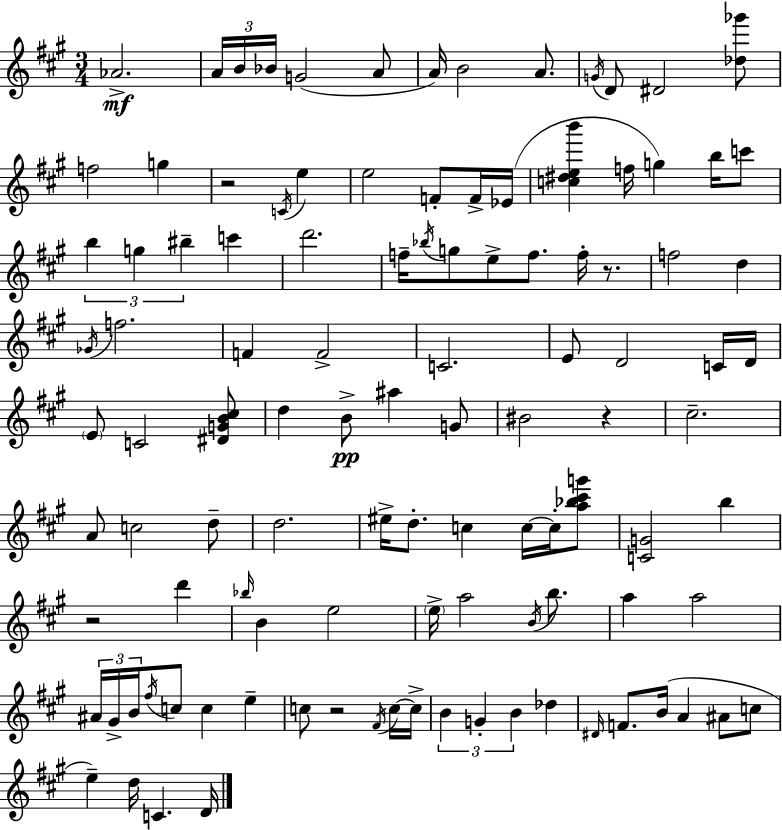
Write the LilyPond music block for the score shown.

{
  \clef treble
  \numericTimeSignature
  \time 3/4
  \key a \major
  aes'2.->\mf | \tuplet 3/2 { a'16 b'16 bes'16 } g'2( a'8 | a'16) b'2 a'8. | \acciaccatura { g'16 } d'8 dis'2 <des'' ges'''>8 | \break f''2 g''4 | r2 \acciaccatura { c'16 } e''4 | e''2 f'8-. f'16-> ees'16( | <c'' dis'' e'' b'''>4 f''16 g''4) b''16 c'''8 | \break \tuplet 3/2 { b''4 g''4 bis''4-- } c'''4 | d'''2. | f''16-- \acciaccatura { bes''16 } g''8 e''8-> f''8. f''16-. r8. | f''2 d''4 | \break \acciaccatura { ges'16 } f''2. | f'4 f'2-> | c'2. | e'8 d'2 c'16 d'16 | \break \parenthesize e'8 c'2 <dis' g' b' cis''>8 | d''4 b'8->\pp ais''4 g'8 | bis'2 r4 | cis''2.-- | \break a'8 c''2 d''8-- | d''2. | eis''16-> d''8.-. c''4 c''16~ c''16-. <a'' bes'' cis''' g'''>8 | <c' g'>2 b''4 | \break r2 d'''4 | \grace { bes''16 } b'4 e''2 | \parenthesize e''16-> a''2 \acciaccatura { b'16 } b''8. | a''4 a''2 | \break \tuplet 3/2 { ais'16 gis'16-> b'16 } \acciaccatura { fis''16 } c''8 c''4 e''4-- | c''8 r2 \acciaccatura { fis'16 } c''16~ c''16-> | \tuplet 3/2 { b'4 g'4-. b'4 } des''4 | \grace { dis'16 } f'8. b'16( a'4 ais'8 c''8 | \break e''4--) d''16 c'4. d'16 | \bar "|."
}